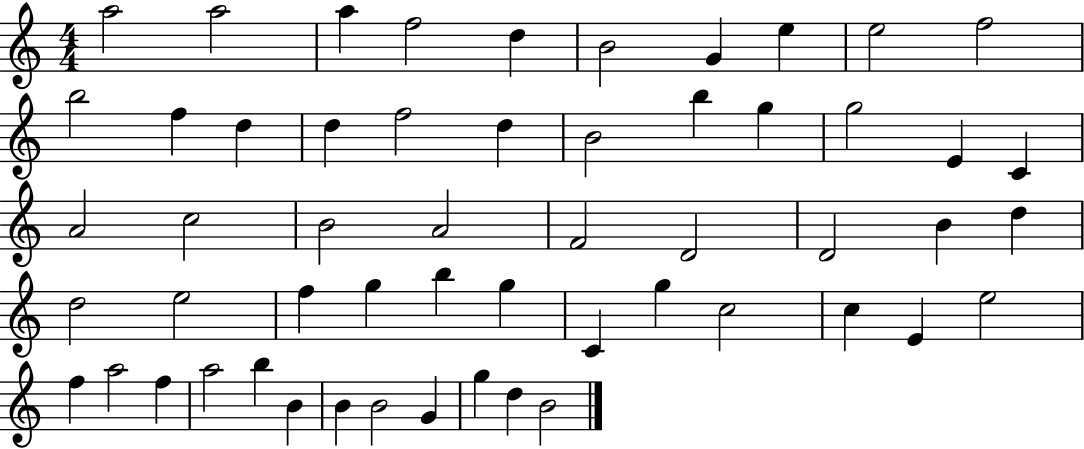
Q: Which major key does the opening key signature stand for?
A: C major